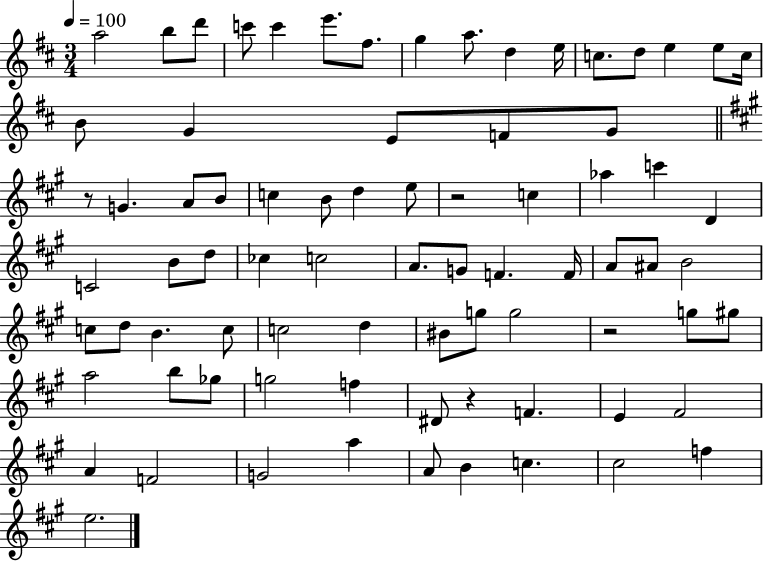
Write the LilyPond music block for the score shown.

{
  \clef treble
  \numericTimeSignature
  \time 3/4
  \key d \major
  \tempo 4 = 100
  a''2 b''8 d'''8 | c'''8 c'''4 e'''8. fis''8. | g''4 a''8. d''4 e''16 | c''8. d''8 e''4 e''8 c''16 | \break b'8 g'4 e'8 f'8 g'8 | \bar "||" \break \key a \major r8 g'4. a'8 b'8 | c''4 b'8 d''4 e''8 | r2 c''4 | aes''4 c'''4 d'4 | \break c'2 b'8 d''8 | ces''4 c''2 | a'8. g'8 f'4. f'16 | a'8 ais'8 b'2 | \break c''8 d''8 b'4. c''8 | c''2 d''4 | bis'8 g''8 g''2 | r2 g''8 gis''8 | \break a''2 b''8 ges''8 | g''2 f''4 | dis'8 r4 f'4. | e'4 fis'2 | \break a'4 f'2 | g'2 a''4 | a'8 b'4 c''4. | cis''2 f''4 | \break e''2. | \bar "|."
}